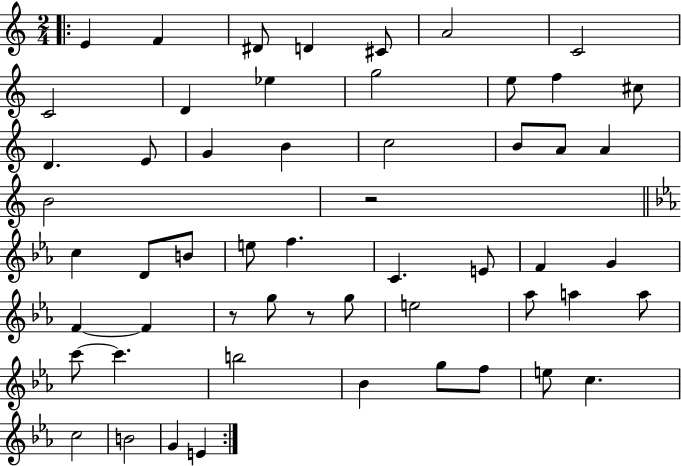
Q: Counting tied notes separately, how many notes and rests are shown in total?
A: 55